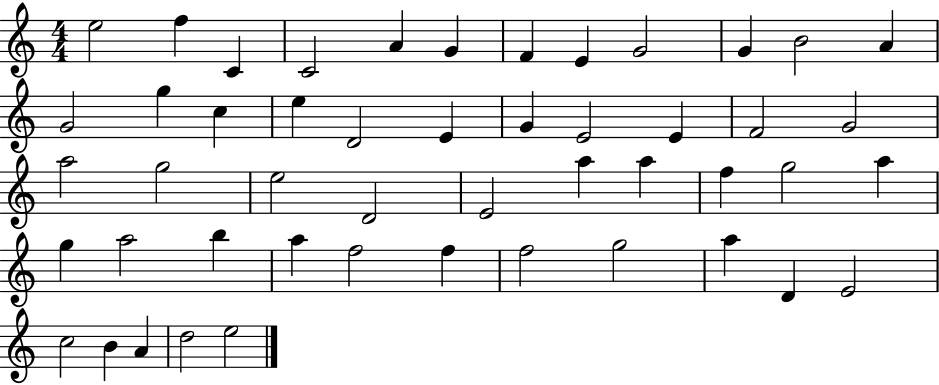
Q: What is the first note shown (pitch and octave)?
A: E5